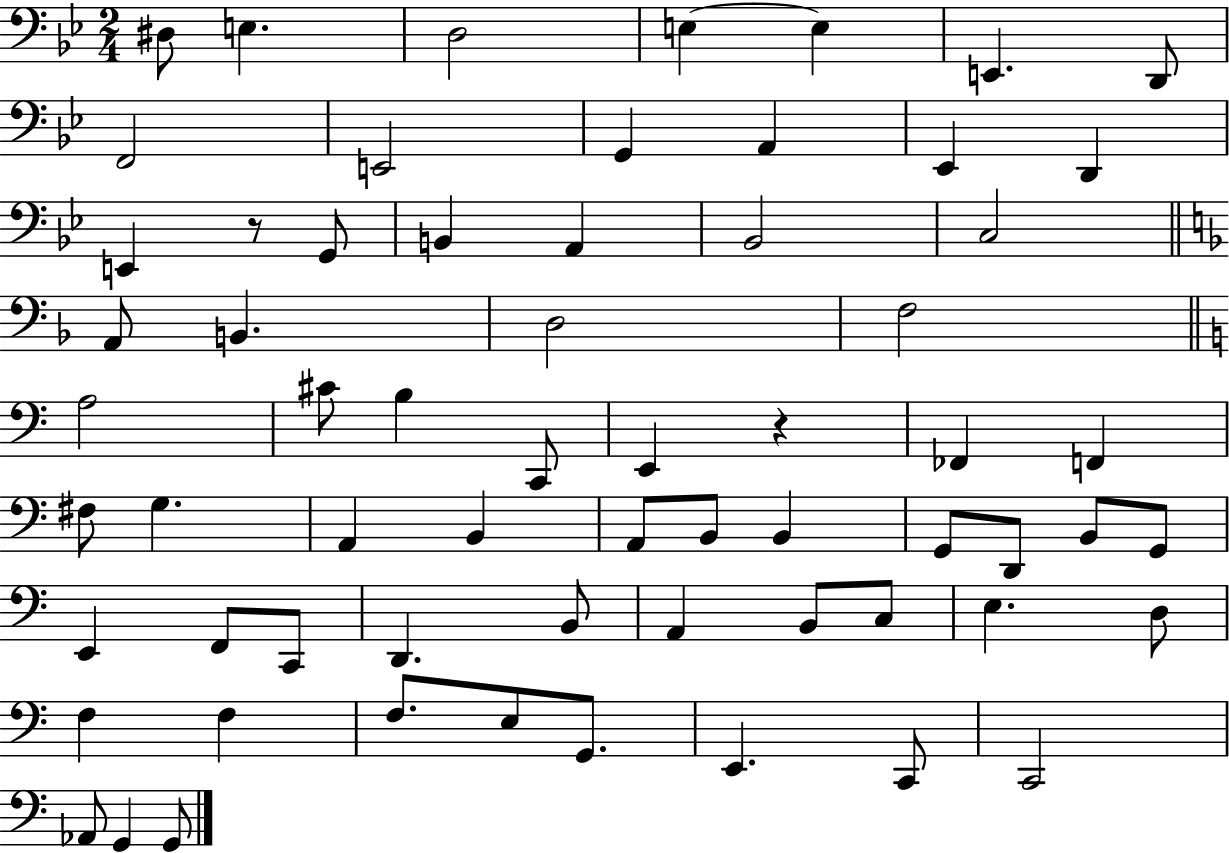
D#3/e E3/q. D3/h E3/q E3/q E2/q. D2/e F2/h E2/h G2/q A2/q Eb2/q D2/q E2/q R/e G2/e B2/q A2/q Bb2/h C3/h A2/e B2/q. D3/h F3/h A3/h C#4/e B3/q C2/e E2/q R/q Fb2/q F2/q F#3/e G3/q. A2/q B2/q A2/e B2/e B2/q G2/e D2/e B2/e G2/e E2/q F2/e C2/e D2/q. B2/e A2/q B2/e C3/e E3/q. D3/e F3/q F3/q F3/e. E3/e G2/e. E2/q. C2/e C2/h Ab2/e G2/q G2/e